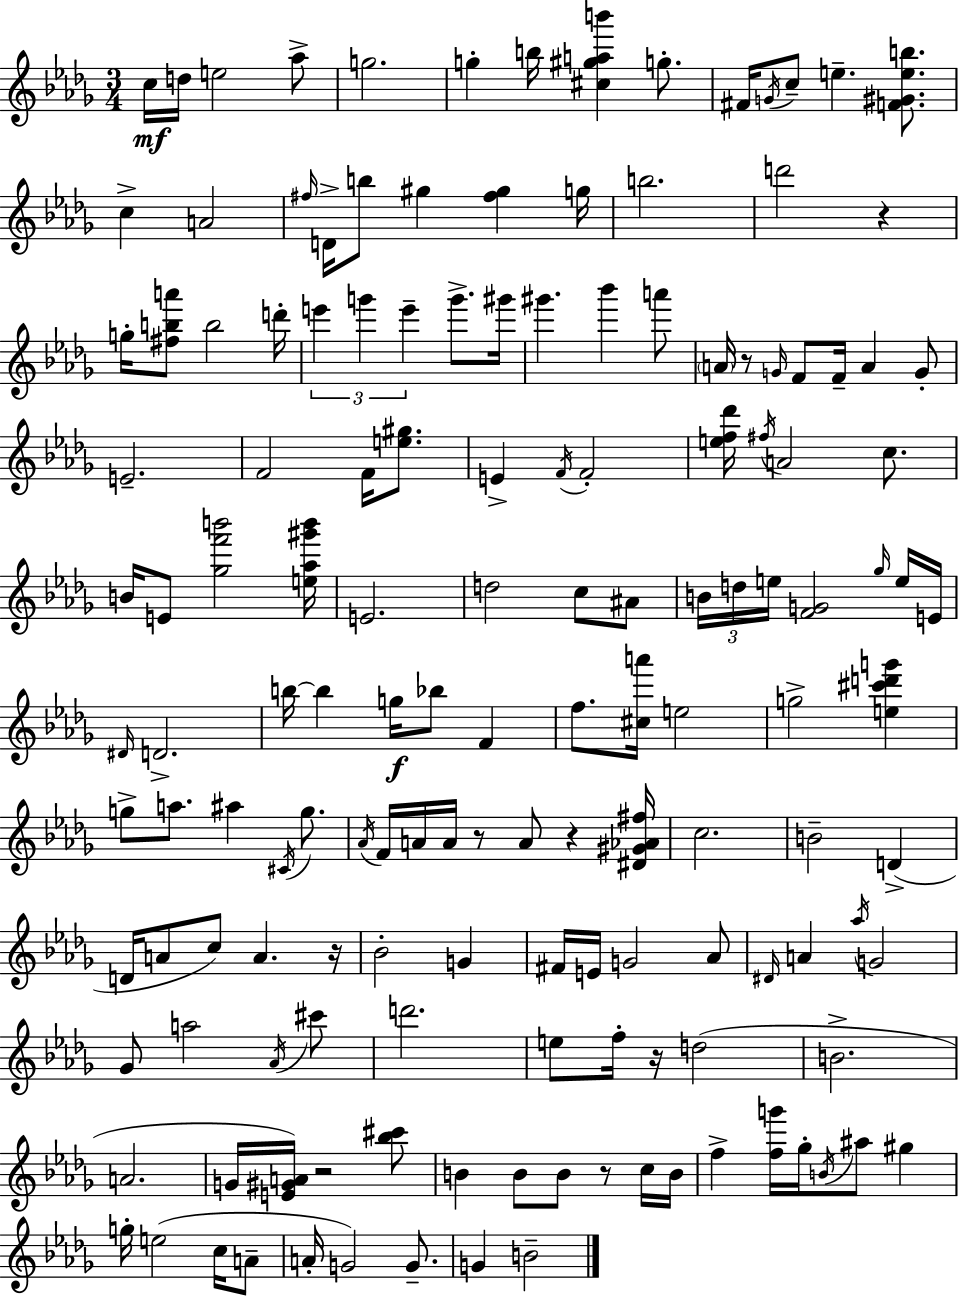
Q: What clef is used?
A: treble